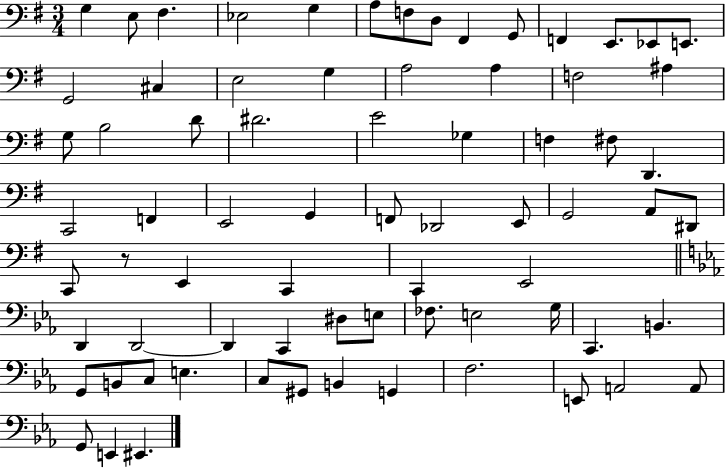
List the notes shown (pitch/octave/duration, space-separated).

G3/q E3/e F#3/q. Eb3/h G3/q A3/e F3/e D3/e F#2/q G2/e F2/q E2/e. Eb2/e E2/e. G2/h C#3/q E3/h G3/q A3/h A3/q F3/h A#3/q G3/e B3/h D4/e D#4/h. E4/h Gb3/q F3/q F#3/e D2/q. C2/h F2/q E2/h G2/q F2/e Db2/h E2/e G2/h A2/e D#2/e C2/e R/e E2/q C2/q C2/q E2/h D2/q D2/h D2/q C2/q D#3/e E3/e Fb3/e. E3/h G3/s C2/q. B2/q. G2/e B2/e C3/e E3/q. C3/e G#2/e B2/q G2/q F3/h. E2/e A2/h A2/e G2/e E2/q E#2/q.